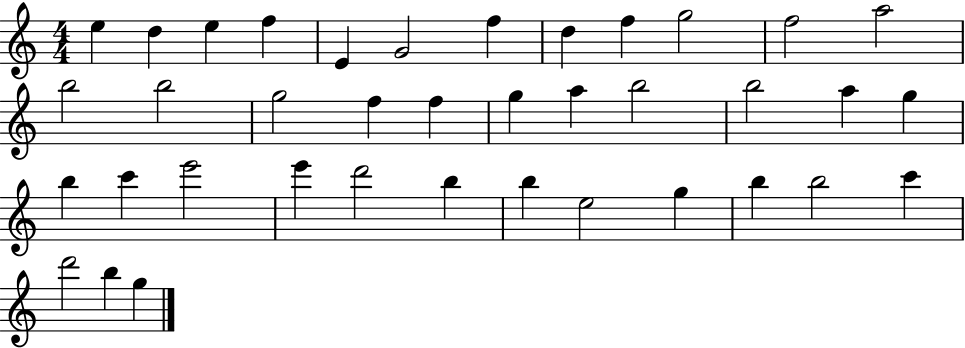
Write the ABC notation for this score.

X:1
T:
M:4/4
L:1/8
K:C
e2 d2 e2 f2 | E2 G4 f2 | d2 f2 g4 | f4 a4 |
b4 b4 | g4 f2 f2 | g2 a2 b4 | b4 a2 g2 |
b2 c'2 e'4 | e'2 d'4 b2 | b2 e4 g2 | b2 b4 c'2 |
d'4 b2 g2 |]